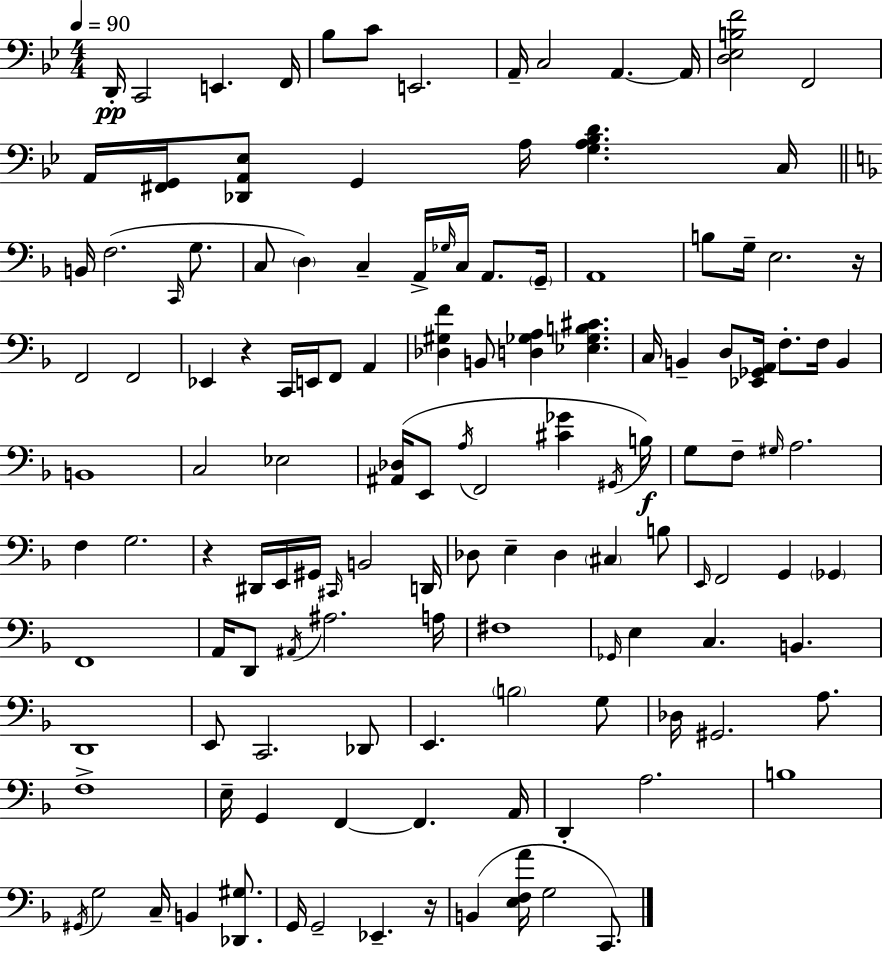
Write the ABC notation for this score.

X:1
T:
M:4/4
L:1/8
Q:1/4=90
K:Gm clef=bass
!pp!.D,,/2 C,,4 =E,,3 F,,/2 | B, C =E,,6 | !tenuto!A,,/2 C,4 A,,3- A,,/2 | [D,E,=B,F]4 F,,4 |
A,,/2 [^F,,G,,]/2 [_D,,A,,E,] G,,2 A,/2 [G,A,B,=D]3 C,/2 ||
K:Dm clef=bass
=B,,/2 (F,6 {C,,/2} G,3/2 | C, D,2) !tenuto!C,2 !accent!A,,/2 {_G,/2} C,/2 A,,3/2 !tenuto!=G,,/2 | A,,8 | =B, !tenuto!G,/2 E,6 z/2 |
F,,4 F,,4 | _E,,2 z2 C,,/2 =E,,/2 F,, A,,2 | [_D,^G,F]2 =B,, [=D,_G,A,]2 [_E,_G,=B,^C]3 | C,/2 !tenuto!=B,,2 D, [_E,,_G,,A,,]/2 .F,3/2 F,/2 =B,,2 |
=B,,8 | C,4 _E,4 | ([^A,,_D,]/2 E,, {/=A,/2} F,,4 [^C_G]2 {/^G,,/2} !f!=B,/2) | G, !tenuto!F, {^G,/2} A,6 |
F,2 G,6 | z2 ^D,,/2 E,,/2 ^G,,/2 {^C,,/2} =B,,4 =D,,/2 | _D, !tenuto!E,2 _D,2 ^C,2 =B, | {E,,/2} F,,4 G,,2 _G,,2 |
F,,8 | A,,/2 D,, {/^A,,/2} ^A,6 =A,/2 | ^F,8 | {_G,,/2} E,2 C,3 =B,,3 |
D,,8 | E,, C,,6 _D,, | E,,3 =B,4 G, | _D,/2 ^G,,6 A,3/2 |
!accent!F,8 | !tenuto!E,/2 G,,2 F,,2- F,,3 A,,/2 | .D,,2 A,6 | =B,8 |
{/^G,,/2} =G,4 !tenuto!C,/2 =B,,2 [_D,,^G,]3/2 | G,,/2 !tenuto!G,,4 !tenuto!_E,,3 z/2 | (=B,,2 [E,F,A]/2 G,4 C,,3/2) |]